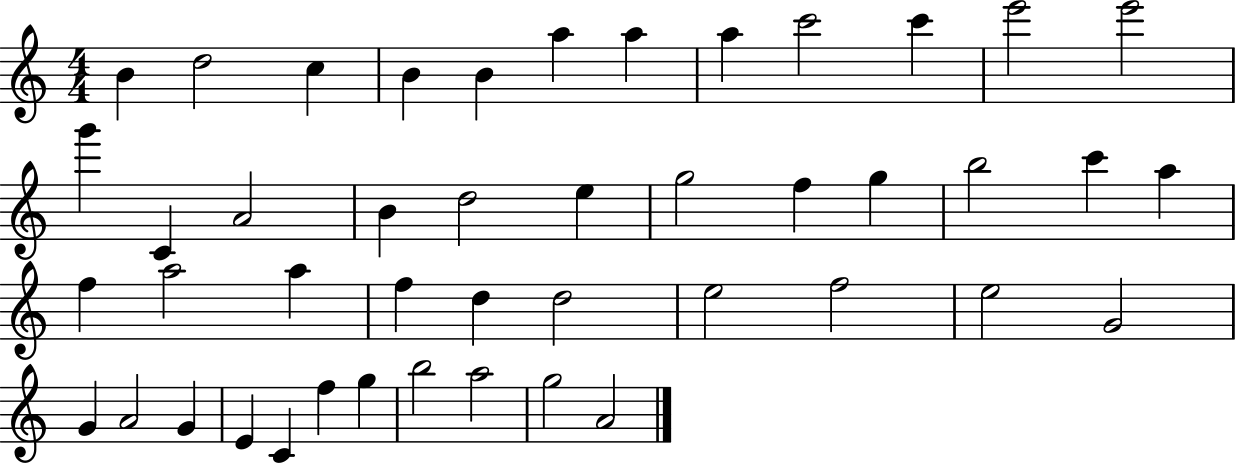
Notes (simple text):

B4/q D5/h C5/q B4/q B4/q A5/q A5/q A5/q C6/h C6/q E6/h E6/h G6/q C4/q A4/h B4/q D5/h E5/q G5/h F5/q G5/q B5/h C6/q A5/q F5/q A5/h A5/q F5/q D5/q D5/h E5/h F5/h E5/h G4/h G4/q A4/h G4/q E4/q C4/q F5/q G5/q B5/h A5/h G5/h A4/h